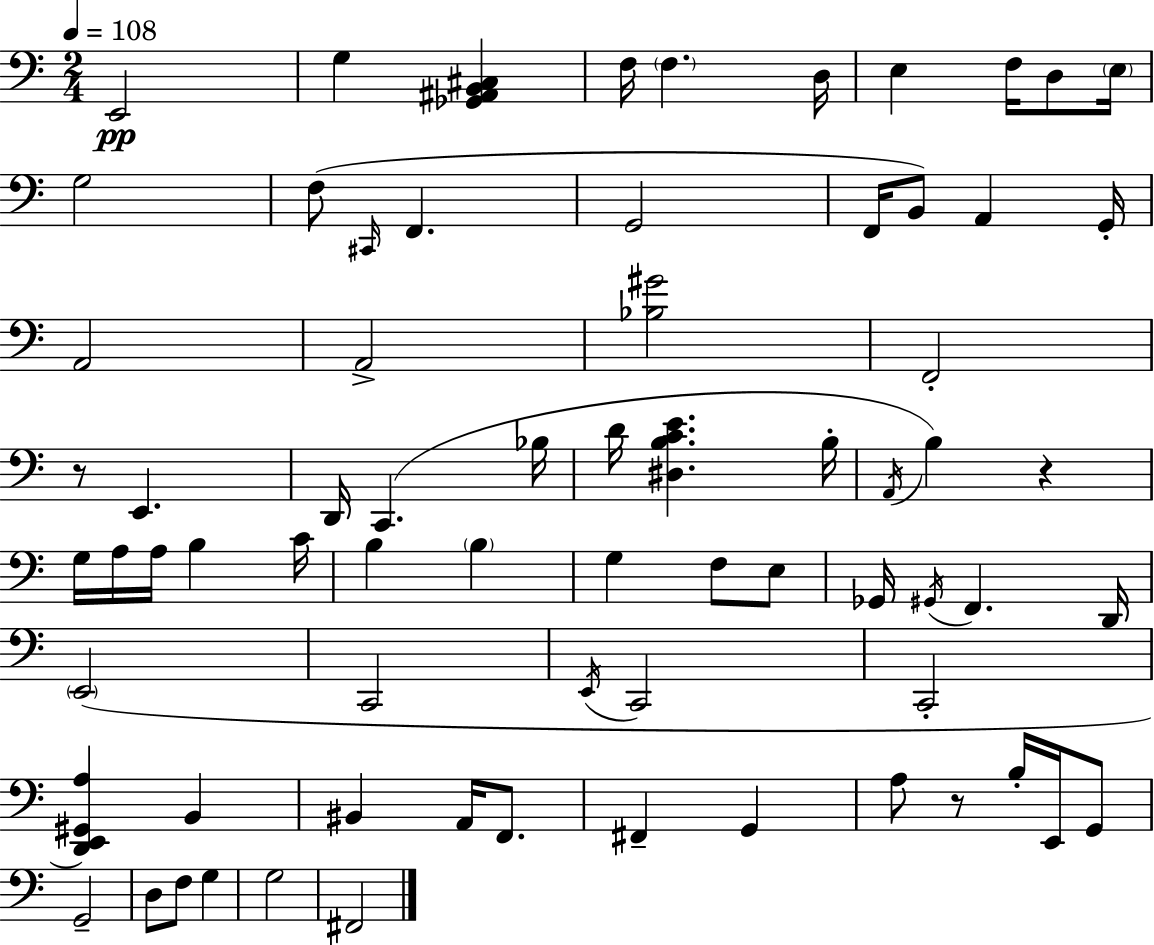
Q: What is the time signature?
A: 2/4